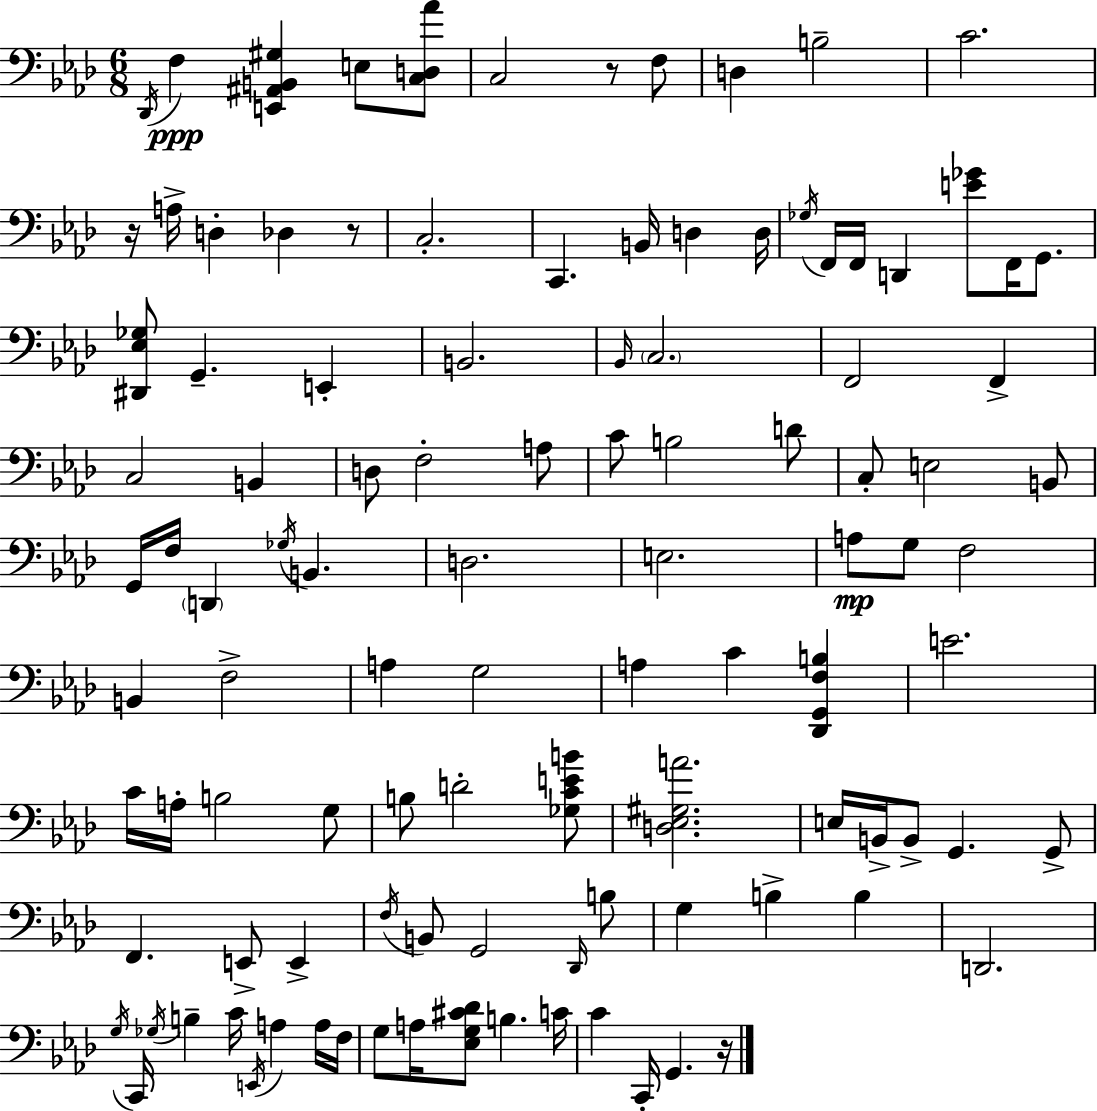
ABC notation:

X:1
T:
M:6/8
L:1/8
K:Fm clef=bass
{/D,,/2} !ppp!F,2 [=E,,^A,,=B,,^G,]2 =E, [C,=D,_A] | C,4 z F, | =D,2 !tenuto!=B,4 | C6 |
z/2 !accent!=A,/2 .=D,2 _D,2 z | .C,6 | C,,3 =B,,/2 =D,2 =D,/2 | {/_G,/2} F,,/2 F,,/2 =D,,2 [=E_G] F,,/2 =G,,3/2 |
[^D,,E,_G,] !tenuto!=G,,3 .=E,,2 | =B,,6 | {B,,/2} C,6 | F,,4 !accent!F,,2 |
C,4 =B,,2 | =D, .F,4 =A, | C =B,4 =D | .C, =E,4 =B,, |
G,,/2 F,/2 =D,,2 {/_G,/2} =B,,3 | =D,6 | =E,6 | !mp!=A, G, F,4 |
=B,,2 !accent!F,4 | =A,2 G,4 | =A,2 C2 [D,,G,,F,=B,]2 | =E6 |
C/2 .=A,/2 =B,4 G, | =B, .=D4 [_G,C=E=B] | [=D,E,^G,=A]6 | =E,/2 !accent!=B,,/2 !accent!=B,, G,,3 !accent!G,, |
F,,3 !accent!=E,, !accent!=E,,2 | {/F,/2} =B,, G,,4 {D,,/2} =B, | G,2 !accent!=B,2 =B,2 | =D,,6 |
{/G,/2} C,,/2 {/_G,/2} !tenuto!=B,2 C/2 {/=E,,/2} =A,2 =A,/2 F,/2 | G, =A,/2 [E,G,^CD] =B,3 =C/2 | C2 .C,,/2 G,,3 z/2 |]